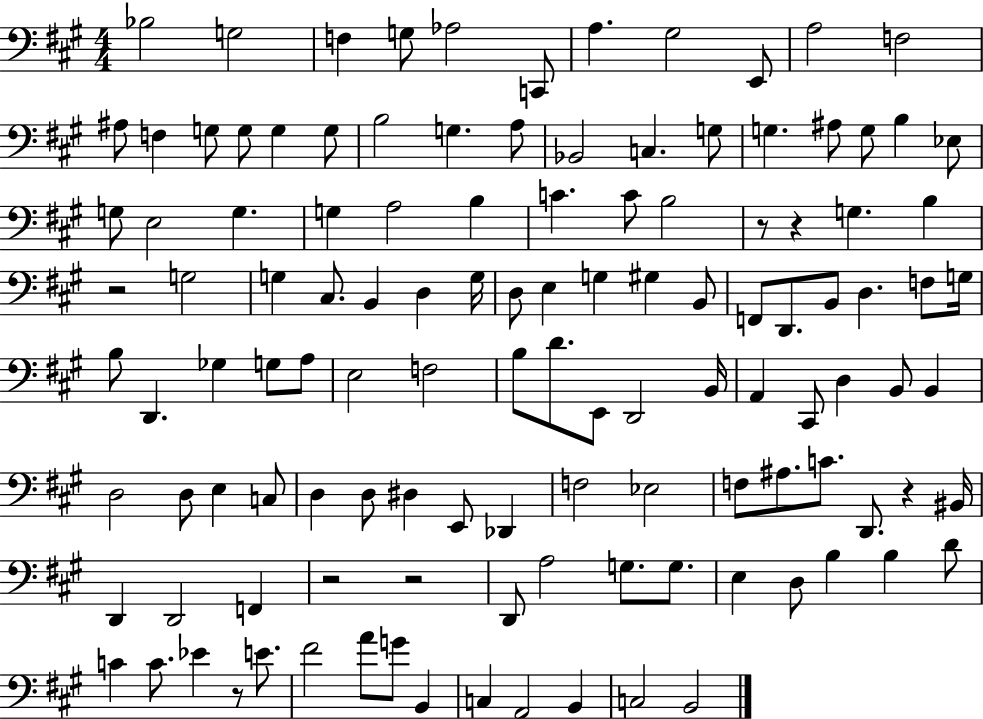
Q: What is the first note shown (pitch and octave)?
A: Bb3